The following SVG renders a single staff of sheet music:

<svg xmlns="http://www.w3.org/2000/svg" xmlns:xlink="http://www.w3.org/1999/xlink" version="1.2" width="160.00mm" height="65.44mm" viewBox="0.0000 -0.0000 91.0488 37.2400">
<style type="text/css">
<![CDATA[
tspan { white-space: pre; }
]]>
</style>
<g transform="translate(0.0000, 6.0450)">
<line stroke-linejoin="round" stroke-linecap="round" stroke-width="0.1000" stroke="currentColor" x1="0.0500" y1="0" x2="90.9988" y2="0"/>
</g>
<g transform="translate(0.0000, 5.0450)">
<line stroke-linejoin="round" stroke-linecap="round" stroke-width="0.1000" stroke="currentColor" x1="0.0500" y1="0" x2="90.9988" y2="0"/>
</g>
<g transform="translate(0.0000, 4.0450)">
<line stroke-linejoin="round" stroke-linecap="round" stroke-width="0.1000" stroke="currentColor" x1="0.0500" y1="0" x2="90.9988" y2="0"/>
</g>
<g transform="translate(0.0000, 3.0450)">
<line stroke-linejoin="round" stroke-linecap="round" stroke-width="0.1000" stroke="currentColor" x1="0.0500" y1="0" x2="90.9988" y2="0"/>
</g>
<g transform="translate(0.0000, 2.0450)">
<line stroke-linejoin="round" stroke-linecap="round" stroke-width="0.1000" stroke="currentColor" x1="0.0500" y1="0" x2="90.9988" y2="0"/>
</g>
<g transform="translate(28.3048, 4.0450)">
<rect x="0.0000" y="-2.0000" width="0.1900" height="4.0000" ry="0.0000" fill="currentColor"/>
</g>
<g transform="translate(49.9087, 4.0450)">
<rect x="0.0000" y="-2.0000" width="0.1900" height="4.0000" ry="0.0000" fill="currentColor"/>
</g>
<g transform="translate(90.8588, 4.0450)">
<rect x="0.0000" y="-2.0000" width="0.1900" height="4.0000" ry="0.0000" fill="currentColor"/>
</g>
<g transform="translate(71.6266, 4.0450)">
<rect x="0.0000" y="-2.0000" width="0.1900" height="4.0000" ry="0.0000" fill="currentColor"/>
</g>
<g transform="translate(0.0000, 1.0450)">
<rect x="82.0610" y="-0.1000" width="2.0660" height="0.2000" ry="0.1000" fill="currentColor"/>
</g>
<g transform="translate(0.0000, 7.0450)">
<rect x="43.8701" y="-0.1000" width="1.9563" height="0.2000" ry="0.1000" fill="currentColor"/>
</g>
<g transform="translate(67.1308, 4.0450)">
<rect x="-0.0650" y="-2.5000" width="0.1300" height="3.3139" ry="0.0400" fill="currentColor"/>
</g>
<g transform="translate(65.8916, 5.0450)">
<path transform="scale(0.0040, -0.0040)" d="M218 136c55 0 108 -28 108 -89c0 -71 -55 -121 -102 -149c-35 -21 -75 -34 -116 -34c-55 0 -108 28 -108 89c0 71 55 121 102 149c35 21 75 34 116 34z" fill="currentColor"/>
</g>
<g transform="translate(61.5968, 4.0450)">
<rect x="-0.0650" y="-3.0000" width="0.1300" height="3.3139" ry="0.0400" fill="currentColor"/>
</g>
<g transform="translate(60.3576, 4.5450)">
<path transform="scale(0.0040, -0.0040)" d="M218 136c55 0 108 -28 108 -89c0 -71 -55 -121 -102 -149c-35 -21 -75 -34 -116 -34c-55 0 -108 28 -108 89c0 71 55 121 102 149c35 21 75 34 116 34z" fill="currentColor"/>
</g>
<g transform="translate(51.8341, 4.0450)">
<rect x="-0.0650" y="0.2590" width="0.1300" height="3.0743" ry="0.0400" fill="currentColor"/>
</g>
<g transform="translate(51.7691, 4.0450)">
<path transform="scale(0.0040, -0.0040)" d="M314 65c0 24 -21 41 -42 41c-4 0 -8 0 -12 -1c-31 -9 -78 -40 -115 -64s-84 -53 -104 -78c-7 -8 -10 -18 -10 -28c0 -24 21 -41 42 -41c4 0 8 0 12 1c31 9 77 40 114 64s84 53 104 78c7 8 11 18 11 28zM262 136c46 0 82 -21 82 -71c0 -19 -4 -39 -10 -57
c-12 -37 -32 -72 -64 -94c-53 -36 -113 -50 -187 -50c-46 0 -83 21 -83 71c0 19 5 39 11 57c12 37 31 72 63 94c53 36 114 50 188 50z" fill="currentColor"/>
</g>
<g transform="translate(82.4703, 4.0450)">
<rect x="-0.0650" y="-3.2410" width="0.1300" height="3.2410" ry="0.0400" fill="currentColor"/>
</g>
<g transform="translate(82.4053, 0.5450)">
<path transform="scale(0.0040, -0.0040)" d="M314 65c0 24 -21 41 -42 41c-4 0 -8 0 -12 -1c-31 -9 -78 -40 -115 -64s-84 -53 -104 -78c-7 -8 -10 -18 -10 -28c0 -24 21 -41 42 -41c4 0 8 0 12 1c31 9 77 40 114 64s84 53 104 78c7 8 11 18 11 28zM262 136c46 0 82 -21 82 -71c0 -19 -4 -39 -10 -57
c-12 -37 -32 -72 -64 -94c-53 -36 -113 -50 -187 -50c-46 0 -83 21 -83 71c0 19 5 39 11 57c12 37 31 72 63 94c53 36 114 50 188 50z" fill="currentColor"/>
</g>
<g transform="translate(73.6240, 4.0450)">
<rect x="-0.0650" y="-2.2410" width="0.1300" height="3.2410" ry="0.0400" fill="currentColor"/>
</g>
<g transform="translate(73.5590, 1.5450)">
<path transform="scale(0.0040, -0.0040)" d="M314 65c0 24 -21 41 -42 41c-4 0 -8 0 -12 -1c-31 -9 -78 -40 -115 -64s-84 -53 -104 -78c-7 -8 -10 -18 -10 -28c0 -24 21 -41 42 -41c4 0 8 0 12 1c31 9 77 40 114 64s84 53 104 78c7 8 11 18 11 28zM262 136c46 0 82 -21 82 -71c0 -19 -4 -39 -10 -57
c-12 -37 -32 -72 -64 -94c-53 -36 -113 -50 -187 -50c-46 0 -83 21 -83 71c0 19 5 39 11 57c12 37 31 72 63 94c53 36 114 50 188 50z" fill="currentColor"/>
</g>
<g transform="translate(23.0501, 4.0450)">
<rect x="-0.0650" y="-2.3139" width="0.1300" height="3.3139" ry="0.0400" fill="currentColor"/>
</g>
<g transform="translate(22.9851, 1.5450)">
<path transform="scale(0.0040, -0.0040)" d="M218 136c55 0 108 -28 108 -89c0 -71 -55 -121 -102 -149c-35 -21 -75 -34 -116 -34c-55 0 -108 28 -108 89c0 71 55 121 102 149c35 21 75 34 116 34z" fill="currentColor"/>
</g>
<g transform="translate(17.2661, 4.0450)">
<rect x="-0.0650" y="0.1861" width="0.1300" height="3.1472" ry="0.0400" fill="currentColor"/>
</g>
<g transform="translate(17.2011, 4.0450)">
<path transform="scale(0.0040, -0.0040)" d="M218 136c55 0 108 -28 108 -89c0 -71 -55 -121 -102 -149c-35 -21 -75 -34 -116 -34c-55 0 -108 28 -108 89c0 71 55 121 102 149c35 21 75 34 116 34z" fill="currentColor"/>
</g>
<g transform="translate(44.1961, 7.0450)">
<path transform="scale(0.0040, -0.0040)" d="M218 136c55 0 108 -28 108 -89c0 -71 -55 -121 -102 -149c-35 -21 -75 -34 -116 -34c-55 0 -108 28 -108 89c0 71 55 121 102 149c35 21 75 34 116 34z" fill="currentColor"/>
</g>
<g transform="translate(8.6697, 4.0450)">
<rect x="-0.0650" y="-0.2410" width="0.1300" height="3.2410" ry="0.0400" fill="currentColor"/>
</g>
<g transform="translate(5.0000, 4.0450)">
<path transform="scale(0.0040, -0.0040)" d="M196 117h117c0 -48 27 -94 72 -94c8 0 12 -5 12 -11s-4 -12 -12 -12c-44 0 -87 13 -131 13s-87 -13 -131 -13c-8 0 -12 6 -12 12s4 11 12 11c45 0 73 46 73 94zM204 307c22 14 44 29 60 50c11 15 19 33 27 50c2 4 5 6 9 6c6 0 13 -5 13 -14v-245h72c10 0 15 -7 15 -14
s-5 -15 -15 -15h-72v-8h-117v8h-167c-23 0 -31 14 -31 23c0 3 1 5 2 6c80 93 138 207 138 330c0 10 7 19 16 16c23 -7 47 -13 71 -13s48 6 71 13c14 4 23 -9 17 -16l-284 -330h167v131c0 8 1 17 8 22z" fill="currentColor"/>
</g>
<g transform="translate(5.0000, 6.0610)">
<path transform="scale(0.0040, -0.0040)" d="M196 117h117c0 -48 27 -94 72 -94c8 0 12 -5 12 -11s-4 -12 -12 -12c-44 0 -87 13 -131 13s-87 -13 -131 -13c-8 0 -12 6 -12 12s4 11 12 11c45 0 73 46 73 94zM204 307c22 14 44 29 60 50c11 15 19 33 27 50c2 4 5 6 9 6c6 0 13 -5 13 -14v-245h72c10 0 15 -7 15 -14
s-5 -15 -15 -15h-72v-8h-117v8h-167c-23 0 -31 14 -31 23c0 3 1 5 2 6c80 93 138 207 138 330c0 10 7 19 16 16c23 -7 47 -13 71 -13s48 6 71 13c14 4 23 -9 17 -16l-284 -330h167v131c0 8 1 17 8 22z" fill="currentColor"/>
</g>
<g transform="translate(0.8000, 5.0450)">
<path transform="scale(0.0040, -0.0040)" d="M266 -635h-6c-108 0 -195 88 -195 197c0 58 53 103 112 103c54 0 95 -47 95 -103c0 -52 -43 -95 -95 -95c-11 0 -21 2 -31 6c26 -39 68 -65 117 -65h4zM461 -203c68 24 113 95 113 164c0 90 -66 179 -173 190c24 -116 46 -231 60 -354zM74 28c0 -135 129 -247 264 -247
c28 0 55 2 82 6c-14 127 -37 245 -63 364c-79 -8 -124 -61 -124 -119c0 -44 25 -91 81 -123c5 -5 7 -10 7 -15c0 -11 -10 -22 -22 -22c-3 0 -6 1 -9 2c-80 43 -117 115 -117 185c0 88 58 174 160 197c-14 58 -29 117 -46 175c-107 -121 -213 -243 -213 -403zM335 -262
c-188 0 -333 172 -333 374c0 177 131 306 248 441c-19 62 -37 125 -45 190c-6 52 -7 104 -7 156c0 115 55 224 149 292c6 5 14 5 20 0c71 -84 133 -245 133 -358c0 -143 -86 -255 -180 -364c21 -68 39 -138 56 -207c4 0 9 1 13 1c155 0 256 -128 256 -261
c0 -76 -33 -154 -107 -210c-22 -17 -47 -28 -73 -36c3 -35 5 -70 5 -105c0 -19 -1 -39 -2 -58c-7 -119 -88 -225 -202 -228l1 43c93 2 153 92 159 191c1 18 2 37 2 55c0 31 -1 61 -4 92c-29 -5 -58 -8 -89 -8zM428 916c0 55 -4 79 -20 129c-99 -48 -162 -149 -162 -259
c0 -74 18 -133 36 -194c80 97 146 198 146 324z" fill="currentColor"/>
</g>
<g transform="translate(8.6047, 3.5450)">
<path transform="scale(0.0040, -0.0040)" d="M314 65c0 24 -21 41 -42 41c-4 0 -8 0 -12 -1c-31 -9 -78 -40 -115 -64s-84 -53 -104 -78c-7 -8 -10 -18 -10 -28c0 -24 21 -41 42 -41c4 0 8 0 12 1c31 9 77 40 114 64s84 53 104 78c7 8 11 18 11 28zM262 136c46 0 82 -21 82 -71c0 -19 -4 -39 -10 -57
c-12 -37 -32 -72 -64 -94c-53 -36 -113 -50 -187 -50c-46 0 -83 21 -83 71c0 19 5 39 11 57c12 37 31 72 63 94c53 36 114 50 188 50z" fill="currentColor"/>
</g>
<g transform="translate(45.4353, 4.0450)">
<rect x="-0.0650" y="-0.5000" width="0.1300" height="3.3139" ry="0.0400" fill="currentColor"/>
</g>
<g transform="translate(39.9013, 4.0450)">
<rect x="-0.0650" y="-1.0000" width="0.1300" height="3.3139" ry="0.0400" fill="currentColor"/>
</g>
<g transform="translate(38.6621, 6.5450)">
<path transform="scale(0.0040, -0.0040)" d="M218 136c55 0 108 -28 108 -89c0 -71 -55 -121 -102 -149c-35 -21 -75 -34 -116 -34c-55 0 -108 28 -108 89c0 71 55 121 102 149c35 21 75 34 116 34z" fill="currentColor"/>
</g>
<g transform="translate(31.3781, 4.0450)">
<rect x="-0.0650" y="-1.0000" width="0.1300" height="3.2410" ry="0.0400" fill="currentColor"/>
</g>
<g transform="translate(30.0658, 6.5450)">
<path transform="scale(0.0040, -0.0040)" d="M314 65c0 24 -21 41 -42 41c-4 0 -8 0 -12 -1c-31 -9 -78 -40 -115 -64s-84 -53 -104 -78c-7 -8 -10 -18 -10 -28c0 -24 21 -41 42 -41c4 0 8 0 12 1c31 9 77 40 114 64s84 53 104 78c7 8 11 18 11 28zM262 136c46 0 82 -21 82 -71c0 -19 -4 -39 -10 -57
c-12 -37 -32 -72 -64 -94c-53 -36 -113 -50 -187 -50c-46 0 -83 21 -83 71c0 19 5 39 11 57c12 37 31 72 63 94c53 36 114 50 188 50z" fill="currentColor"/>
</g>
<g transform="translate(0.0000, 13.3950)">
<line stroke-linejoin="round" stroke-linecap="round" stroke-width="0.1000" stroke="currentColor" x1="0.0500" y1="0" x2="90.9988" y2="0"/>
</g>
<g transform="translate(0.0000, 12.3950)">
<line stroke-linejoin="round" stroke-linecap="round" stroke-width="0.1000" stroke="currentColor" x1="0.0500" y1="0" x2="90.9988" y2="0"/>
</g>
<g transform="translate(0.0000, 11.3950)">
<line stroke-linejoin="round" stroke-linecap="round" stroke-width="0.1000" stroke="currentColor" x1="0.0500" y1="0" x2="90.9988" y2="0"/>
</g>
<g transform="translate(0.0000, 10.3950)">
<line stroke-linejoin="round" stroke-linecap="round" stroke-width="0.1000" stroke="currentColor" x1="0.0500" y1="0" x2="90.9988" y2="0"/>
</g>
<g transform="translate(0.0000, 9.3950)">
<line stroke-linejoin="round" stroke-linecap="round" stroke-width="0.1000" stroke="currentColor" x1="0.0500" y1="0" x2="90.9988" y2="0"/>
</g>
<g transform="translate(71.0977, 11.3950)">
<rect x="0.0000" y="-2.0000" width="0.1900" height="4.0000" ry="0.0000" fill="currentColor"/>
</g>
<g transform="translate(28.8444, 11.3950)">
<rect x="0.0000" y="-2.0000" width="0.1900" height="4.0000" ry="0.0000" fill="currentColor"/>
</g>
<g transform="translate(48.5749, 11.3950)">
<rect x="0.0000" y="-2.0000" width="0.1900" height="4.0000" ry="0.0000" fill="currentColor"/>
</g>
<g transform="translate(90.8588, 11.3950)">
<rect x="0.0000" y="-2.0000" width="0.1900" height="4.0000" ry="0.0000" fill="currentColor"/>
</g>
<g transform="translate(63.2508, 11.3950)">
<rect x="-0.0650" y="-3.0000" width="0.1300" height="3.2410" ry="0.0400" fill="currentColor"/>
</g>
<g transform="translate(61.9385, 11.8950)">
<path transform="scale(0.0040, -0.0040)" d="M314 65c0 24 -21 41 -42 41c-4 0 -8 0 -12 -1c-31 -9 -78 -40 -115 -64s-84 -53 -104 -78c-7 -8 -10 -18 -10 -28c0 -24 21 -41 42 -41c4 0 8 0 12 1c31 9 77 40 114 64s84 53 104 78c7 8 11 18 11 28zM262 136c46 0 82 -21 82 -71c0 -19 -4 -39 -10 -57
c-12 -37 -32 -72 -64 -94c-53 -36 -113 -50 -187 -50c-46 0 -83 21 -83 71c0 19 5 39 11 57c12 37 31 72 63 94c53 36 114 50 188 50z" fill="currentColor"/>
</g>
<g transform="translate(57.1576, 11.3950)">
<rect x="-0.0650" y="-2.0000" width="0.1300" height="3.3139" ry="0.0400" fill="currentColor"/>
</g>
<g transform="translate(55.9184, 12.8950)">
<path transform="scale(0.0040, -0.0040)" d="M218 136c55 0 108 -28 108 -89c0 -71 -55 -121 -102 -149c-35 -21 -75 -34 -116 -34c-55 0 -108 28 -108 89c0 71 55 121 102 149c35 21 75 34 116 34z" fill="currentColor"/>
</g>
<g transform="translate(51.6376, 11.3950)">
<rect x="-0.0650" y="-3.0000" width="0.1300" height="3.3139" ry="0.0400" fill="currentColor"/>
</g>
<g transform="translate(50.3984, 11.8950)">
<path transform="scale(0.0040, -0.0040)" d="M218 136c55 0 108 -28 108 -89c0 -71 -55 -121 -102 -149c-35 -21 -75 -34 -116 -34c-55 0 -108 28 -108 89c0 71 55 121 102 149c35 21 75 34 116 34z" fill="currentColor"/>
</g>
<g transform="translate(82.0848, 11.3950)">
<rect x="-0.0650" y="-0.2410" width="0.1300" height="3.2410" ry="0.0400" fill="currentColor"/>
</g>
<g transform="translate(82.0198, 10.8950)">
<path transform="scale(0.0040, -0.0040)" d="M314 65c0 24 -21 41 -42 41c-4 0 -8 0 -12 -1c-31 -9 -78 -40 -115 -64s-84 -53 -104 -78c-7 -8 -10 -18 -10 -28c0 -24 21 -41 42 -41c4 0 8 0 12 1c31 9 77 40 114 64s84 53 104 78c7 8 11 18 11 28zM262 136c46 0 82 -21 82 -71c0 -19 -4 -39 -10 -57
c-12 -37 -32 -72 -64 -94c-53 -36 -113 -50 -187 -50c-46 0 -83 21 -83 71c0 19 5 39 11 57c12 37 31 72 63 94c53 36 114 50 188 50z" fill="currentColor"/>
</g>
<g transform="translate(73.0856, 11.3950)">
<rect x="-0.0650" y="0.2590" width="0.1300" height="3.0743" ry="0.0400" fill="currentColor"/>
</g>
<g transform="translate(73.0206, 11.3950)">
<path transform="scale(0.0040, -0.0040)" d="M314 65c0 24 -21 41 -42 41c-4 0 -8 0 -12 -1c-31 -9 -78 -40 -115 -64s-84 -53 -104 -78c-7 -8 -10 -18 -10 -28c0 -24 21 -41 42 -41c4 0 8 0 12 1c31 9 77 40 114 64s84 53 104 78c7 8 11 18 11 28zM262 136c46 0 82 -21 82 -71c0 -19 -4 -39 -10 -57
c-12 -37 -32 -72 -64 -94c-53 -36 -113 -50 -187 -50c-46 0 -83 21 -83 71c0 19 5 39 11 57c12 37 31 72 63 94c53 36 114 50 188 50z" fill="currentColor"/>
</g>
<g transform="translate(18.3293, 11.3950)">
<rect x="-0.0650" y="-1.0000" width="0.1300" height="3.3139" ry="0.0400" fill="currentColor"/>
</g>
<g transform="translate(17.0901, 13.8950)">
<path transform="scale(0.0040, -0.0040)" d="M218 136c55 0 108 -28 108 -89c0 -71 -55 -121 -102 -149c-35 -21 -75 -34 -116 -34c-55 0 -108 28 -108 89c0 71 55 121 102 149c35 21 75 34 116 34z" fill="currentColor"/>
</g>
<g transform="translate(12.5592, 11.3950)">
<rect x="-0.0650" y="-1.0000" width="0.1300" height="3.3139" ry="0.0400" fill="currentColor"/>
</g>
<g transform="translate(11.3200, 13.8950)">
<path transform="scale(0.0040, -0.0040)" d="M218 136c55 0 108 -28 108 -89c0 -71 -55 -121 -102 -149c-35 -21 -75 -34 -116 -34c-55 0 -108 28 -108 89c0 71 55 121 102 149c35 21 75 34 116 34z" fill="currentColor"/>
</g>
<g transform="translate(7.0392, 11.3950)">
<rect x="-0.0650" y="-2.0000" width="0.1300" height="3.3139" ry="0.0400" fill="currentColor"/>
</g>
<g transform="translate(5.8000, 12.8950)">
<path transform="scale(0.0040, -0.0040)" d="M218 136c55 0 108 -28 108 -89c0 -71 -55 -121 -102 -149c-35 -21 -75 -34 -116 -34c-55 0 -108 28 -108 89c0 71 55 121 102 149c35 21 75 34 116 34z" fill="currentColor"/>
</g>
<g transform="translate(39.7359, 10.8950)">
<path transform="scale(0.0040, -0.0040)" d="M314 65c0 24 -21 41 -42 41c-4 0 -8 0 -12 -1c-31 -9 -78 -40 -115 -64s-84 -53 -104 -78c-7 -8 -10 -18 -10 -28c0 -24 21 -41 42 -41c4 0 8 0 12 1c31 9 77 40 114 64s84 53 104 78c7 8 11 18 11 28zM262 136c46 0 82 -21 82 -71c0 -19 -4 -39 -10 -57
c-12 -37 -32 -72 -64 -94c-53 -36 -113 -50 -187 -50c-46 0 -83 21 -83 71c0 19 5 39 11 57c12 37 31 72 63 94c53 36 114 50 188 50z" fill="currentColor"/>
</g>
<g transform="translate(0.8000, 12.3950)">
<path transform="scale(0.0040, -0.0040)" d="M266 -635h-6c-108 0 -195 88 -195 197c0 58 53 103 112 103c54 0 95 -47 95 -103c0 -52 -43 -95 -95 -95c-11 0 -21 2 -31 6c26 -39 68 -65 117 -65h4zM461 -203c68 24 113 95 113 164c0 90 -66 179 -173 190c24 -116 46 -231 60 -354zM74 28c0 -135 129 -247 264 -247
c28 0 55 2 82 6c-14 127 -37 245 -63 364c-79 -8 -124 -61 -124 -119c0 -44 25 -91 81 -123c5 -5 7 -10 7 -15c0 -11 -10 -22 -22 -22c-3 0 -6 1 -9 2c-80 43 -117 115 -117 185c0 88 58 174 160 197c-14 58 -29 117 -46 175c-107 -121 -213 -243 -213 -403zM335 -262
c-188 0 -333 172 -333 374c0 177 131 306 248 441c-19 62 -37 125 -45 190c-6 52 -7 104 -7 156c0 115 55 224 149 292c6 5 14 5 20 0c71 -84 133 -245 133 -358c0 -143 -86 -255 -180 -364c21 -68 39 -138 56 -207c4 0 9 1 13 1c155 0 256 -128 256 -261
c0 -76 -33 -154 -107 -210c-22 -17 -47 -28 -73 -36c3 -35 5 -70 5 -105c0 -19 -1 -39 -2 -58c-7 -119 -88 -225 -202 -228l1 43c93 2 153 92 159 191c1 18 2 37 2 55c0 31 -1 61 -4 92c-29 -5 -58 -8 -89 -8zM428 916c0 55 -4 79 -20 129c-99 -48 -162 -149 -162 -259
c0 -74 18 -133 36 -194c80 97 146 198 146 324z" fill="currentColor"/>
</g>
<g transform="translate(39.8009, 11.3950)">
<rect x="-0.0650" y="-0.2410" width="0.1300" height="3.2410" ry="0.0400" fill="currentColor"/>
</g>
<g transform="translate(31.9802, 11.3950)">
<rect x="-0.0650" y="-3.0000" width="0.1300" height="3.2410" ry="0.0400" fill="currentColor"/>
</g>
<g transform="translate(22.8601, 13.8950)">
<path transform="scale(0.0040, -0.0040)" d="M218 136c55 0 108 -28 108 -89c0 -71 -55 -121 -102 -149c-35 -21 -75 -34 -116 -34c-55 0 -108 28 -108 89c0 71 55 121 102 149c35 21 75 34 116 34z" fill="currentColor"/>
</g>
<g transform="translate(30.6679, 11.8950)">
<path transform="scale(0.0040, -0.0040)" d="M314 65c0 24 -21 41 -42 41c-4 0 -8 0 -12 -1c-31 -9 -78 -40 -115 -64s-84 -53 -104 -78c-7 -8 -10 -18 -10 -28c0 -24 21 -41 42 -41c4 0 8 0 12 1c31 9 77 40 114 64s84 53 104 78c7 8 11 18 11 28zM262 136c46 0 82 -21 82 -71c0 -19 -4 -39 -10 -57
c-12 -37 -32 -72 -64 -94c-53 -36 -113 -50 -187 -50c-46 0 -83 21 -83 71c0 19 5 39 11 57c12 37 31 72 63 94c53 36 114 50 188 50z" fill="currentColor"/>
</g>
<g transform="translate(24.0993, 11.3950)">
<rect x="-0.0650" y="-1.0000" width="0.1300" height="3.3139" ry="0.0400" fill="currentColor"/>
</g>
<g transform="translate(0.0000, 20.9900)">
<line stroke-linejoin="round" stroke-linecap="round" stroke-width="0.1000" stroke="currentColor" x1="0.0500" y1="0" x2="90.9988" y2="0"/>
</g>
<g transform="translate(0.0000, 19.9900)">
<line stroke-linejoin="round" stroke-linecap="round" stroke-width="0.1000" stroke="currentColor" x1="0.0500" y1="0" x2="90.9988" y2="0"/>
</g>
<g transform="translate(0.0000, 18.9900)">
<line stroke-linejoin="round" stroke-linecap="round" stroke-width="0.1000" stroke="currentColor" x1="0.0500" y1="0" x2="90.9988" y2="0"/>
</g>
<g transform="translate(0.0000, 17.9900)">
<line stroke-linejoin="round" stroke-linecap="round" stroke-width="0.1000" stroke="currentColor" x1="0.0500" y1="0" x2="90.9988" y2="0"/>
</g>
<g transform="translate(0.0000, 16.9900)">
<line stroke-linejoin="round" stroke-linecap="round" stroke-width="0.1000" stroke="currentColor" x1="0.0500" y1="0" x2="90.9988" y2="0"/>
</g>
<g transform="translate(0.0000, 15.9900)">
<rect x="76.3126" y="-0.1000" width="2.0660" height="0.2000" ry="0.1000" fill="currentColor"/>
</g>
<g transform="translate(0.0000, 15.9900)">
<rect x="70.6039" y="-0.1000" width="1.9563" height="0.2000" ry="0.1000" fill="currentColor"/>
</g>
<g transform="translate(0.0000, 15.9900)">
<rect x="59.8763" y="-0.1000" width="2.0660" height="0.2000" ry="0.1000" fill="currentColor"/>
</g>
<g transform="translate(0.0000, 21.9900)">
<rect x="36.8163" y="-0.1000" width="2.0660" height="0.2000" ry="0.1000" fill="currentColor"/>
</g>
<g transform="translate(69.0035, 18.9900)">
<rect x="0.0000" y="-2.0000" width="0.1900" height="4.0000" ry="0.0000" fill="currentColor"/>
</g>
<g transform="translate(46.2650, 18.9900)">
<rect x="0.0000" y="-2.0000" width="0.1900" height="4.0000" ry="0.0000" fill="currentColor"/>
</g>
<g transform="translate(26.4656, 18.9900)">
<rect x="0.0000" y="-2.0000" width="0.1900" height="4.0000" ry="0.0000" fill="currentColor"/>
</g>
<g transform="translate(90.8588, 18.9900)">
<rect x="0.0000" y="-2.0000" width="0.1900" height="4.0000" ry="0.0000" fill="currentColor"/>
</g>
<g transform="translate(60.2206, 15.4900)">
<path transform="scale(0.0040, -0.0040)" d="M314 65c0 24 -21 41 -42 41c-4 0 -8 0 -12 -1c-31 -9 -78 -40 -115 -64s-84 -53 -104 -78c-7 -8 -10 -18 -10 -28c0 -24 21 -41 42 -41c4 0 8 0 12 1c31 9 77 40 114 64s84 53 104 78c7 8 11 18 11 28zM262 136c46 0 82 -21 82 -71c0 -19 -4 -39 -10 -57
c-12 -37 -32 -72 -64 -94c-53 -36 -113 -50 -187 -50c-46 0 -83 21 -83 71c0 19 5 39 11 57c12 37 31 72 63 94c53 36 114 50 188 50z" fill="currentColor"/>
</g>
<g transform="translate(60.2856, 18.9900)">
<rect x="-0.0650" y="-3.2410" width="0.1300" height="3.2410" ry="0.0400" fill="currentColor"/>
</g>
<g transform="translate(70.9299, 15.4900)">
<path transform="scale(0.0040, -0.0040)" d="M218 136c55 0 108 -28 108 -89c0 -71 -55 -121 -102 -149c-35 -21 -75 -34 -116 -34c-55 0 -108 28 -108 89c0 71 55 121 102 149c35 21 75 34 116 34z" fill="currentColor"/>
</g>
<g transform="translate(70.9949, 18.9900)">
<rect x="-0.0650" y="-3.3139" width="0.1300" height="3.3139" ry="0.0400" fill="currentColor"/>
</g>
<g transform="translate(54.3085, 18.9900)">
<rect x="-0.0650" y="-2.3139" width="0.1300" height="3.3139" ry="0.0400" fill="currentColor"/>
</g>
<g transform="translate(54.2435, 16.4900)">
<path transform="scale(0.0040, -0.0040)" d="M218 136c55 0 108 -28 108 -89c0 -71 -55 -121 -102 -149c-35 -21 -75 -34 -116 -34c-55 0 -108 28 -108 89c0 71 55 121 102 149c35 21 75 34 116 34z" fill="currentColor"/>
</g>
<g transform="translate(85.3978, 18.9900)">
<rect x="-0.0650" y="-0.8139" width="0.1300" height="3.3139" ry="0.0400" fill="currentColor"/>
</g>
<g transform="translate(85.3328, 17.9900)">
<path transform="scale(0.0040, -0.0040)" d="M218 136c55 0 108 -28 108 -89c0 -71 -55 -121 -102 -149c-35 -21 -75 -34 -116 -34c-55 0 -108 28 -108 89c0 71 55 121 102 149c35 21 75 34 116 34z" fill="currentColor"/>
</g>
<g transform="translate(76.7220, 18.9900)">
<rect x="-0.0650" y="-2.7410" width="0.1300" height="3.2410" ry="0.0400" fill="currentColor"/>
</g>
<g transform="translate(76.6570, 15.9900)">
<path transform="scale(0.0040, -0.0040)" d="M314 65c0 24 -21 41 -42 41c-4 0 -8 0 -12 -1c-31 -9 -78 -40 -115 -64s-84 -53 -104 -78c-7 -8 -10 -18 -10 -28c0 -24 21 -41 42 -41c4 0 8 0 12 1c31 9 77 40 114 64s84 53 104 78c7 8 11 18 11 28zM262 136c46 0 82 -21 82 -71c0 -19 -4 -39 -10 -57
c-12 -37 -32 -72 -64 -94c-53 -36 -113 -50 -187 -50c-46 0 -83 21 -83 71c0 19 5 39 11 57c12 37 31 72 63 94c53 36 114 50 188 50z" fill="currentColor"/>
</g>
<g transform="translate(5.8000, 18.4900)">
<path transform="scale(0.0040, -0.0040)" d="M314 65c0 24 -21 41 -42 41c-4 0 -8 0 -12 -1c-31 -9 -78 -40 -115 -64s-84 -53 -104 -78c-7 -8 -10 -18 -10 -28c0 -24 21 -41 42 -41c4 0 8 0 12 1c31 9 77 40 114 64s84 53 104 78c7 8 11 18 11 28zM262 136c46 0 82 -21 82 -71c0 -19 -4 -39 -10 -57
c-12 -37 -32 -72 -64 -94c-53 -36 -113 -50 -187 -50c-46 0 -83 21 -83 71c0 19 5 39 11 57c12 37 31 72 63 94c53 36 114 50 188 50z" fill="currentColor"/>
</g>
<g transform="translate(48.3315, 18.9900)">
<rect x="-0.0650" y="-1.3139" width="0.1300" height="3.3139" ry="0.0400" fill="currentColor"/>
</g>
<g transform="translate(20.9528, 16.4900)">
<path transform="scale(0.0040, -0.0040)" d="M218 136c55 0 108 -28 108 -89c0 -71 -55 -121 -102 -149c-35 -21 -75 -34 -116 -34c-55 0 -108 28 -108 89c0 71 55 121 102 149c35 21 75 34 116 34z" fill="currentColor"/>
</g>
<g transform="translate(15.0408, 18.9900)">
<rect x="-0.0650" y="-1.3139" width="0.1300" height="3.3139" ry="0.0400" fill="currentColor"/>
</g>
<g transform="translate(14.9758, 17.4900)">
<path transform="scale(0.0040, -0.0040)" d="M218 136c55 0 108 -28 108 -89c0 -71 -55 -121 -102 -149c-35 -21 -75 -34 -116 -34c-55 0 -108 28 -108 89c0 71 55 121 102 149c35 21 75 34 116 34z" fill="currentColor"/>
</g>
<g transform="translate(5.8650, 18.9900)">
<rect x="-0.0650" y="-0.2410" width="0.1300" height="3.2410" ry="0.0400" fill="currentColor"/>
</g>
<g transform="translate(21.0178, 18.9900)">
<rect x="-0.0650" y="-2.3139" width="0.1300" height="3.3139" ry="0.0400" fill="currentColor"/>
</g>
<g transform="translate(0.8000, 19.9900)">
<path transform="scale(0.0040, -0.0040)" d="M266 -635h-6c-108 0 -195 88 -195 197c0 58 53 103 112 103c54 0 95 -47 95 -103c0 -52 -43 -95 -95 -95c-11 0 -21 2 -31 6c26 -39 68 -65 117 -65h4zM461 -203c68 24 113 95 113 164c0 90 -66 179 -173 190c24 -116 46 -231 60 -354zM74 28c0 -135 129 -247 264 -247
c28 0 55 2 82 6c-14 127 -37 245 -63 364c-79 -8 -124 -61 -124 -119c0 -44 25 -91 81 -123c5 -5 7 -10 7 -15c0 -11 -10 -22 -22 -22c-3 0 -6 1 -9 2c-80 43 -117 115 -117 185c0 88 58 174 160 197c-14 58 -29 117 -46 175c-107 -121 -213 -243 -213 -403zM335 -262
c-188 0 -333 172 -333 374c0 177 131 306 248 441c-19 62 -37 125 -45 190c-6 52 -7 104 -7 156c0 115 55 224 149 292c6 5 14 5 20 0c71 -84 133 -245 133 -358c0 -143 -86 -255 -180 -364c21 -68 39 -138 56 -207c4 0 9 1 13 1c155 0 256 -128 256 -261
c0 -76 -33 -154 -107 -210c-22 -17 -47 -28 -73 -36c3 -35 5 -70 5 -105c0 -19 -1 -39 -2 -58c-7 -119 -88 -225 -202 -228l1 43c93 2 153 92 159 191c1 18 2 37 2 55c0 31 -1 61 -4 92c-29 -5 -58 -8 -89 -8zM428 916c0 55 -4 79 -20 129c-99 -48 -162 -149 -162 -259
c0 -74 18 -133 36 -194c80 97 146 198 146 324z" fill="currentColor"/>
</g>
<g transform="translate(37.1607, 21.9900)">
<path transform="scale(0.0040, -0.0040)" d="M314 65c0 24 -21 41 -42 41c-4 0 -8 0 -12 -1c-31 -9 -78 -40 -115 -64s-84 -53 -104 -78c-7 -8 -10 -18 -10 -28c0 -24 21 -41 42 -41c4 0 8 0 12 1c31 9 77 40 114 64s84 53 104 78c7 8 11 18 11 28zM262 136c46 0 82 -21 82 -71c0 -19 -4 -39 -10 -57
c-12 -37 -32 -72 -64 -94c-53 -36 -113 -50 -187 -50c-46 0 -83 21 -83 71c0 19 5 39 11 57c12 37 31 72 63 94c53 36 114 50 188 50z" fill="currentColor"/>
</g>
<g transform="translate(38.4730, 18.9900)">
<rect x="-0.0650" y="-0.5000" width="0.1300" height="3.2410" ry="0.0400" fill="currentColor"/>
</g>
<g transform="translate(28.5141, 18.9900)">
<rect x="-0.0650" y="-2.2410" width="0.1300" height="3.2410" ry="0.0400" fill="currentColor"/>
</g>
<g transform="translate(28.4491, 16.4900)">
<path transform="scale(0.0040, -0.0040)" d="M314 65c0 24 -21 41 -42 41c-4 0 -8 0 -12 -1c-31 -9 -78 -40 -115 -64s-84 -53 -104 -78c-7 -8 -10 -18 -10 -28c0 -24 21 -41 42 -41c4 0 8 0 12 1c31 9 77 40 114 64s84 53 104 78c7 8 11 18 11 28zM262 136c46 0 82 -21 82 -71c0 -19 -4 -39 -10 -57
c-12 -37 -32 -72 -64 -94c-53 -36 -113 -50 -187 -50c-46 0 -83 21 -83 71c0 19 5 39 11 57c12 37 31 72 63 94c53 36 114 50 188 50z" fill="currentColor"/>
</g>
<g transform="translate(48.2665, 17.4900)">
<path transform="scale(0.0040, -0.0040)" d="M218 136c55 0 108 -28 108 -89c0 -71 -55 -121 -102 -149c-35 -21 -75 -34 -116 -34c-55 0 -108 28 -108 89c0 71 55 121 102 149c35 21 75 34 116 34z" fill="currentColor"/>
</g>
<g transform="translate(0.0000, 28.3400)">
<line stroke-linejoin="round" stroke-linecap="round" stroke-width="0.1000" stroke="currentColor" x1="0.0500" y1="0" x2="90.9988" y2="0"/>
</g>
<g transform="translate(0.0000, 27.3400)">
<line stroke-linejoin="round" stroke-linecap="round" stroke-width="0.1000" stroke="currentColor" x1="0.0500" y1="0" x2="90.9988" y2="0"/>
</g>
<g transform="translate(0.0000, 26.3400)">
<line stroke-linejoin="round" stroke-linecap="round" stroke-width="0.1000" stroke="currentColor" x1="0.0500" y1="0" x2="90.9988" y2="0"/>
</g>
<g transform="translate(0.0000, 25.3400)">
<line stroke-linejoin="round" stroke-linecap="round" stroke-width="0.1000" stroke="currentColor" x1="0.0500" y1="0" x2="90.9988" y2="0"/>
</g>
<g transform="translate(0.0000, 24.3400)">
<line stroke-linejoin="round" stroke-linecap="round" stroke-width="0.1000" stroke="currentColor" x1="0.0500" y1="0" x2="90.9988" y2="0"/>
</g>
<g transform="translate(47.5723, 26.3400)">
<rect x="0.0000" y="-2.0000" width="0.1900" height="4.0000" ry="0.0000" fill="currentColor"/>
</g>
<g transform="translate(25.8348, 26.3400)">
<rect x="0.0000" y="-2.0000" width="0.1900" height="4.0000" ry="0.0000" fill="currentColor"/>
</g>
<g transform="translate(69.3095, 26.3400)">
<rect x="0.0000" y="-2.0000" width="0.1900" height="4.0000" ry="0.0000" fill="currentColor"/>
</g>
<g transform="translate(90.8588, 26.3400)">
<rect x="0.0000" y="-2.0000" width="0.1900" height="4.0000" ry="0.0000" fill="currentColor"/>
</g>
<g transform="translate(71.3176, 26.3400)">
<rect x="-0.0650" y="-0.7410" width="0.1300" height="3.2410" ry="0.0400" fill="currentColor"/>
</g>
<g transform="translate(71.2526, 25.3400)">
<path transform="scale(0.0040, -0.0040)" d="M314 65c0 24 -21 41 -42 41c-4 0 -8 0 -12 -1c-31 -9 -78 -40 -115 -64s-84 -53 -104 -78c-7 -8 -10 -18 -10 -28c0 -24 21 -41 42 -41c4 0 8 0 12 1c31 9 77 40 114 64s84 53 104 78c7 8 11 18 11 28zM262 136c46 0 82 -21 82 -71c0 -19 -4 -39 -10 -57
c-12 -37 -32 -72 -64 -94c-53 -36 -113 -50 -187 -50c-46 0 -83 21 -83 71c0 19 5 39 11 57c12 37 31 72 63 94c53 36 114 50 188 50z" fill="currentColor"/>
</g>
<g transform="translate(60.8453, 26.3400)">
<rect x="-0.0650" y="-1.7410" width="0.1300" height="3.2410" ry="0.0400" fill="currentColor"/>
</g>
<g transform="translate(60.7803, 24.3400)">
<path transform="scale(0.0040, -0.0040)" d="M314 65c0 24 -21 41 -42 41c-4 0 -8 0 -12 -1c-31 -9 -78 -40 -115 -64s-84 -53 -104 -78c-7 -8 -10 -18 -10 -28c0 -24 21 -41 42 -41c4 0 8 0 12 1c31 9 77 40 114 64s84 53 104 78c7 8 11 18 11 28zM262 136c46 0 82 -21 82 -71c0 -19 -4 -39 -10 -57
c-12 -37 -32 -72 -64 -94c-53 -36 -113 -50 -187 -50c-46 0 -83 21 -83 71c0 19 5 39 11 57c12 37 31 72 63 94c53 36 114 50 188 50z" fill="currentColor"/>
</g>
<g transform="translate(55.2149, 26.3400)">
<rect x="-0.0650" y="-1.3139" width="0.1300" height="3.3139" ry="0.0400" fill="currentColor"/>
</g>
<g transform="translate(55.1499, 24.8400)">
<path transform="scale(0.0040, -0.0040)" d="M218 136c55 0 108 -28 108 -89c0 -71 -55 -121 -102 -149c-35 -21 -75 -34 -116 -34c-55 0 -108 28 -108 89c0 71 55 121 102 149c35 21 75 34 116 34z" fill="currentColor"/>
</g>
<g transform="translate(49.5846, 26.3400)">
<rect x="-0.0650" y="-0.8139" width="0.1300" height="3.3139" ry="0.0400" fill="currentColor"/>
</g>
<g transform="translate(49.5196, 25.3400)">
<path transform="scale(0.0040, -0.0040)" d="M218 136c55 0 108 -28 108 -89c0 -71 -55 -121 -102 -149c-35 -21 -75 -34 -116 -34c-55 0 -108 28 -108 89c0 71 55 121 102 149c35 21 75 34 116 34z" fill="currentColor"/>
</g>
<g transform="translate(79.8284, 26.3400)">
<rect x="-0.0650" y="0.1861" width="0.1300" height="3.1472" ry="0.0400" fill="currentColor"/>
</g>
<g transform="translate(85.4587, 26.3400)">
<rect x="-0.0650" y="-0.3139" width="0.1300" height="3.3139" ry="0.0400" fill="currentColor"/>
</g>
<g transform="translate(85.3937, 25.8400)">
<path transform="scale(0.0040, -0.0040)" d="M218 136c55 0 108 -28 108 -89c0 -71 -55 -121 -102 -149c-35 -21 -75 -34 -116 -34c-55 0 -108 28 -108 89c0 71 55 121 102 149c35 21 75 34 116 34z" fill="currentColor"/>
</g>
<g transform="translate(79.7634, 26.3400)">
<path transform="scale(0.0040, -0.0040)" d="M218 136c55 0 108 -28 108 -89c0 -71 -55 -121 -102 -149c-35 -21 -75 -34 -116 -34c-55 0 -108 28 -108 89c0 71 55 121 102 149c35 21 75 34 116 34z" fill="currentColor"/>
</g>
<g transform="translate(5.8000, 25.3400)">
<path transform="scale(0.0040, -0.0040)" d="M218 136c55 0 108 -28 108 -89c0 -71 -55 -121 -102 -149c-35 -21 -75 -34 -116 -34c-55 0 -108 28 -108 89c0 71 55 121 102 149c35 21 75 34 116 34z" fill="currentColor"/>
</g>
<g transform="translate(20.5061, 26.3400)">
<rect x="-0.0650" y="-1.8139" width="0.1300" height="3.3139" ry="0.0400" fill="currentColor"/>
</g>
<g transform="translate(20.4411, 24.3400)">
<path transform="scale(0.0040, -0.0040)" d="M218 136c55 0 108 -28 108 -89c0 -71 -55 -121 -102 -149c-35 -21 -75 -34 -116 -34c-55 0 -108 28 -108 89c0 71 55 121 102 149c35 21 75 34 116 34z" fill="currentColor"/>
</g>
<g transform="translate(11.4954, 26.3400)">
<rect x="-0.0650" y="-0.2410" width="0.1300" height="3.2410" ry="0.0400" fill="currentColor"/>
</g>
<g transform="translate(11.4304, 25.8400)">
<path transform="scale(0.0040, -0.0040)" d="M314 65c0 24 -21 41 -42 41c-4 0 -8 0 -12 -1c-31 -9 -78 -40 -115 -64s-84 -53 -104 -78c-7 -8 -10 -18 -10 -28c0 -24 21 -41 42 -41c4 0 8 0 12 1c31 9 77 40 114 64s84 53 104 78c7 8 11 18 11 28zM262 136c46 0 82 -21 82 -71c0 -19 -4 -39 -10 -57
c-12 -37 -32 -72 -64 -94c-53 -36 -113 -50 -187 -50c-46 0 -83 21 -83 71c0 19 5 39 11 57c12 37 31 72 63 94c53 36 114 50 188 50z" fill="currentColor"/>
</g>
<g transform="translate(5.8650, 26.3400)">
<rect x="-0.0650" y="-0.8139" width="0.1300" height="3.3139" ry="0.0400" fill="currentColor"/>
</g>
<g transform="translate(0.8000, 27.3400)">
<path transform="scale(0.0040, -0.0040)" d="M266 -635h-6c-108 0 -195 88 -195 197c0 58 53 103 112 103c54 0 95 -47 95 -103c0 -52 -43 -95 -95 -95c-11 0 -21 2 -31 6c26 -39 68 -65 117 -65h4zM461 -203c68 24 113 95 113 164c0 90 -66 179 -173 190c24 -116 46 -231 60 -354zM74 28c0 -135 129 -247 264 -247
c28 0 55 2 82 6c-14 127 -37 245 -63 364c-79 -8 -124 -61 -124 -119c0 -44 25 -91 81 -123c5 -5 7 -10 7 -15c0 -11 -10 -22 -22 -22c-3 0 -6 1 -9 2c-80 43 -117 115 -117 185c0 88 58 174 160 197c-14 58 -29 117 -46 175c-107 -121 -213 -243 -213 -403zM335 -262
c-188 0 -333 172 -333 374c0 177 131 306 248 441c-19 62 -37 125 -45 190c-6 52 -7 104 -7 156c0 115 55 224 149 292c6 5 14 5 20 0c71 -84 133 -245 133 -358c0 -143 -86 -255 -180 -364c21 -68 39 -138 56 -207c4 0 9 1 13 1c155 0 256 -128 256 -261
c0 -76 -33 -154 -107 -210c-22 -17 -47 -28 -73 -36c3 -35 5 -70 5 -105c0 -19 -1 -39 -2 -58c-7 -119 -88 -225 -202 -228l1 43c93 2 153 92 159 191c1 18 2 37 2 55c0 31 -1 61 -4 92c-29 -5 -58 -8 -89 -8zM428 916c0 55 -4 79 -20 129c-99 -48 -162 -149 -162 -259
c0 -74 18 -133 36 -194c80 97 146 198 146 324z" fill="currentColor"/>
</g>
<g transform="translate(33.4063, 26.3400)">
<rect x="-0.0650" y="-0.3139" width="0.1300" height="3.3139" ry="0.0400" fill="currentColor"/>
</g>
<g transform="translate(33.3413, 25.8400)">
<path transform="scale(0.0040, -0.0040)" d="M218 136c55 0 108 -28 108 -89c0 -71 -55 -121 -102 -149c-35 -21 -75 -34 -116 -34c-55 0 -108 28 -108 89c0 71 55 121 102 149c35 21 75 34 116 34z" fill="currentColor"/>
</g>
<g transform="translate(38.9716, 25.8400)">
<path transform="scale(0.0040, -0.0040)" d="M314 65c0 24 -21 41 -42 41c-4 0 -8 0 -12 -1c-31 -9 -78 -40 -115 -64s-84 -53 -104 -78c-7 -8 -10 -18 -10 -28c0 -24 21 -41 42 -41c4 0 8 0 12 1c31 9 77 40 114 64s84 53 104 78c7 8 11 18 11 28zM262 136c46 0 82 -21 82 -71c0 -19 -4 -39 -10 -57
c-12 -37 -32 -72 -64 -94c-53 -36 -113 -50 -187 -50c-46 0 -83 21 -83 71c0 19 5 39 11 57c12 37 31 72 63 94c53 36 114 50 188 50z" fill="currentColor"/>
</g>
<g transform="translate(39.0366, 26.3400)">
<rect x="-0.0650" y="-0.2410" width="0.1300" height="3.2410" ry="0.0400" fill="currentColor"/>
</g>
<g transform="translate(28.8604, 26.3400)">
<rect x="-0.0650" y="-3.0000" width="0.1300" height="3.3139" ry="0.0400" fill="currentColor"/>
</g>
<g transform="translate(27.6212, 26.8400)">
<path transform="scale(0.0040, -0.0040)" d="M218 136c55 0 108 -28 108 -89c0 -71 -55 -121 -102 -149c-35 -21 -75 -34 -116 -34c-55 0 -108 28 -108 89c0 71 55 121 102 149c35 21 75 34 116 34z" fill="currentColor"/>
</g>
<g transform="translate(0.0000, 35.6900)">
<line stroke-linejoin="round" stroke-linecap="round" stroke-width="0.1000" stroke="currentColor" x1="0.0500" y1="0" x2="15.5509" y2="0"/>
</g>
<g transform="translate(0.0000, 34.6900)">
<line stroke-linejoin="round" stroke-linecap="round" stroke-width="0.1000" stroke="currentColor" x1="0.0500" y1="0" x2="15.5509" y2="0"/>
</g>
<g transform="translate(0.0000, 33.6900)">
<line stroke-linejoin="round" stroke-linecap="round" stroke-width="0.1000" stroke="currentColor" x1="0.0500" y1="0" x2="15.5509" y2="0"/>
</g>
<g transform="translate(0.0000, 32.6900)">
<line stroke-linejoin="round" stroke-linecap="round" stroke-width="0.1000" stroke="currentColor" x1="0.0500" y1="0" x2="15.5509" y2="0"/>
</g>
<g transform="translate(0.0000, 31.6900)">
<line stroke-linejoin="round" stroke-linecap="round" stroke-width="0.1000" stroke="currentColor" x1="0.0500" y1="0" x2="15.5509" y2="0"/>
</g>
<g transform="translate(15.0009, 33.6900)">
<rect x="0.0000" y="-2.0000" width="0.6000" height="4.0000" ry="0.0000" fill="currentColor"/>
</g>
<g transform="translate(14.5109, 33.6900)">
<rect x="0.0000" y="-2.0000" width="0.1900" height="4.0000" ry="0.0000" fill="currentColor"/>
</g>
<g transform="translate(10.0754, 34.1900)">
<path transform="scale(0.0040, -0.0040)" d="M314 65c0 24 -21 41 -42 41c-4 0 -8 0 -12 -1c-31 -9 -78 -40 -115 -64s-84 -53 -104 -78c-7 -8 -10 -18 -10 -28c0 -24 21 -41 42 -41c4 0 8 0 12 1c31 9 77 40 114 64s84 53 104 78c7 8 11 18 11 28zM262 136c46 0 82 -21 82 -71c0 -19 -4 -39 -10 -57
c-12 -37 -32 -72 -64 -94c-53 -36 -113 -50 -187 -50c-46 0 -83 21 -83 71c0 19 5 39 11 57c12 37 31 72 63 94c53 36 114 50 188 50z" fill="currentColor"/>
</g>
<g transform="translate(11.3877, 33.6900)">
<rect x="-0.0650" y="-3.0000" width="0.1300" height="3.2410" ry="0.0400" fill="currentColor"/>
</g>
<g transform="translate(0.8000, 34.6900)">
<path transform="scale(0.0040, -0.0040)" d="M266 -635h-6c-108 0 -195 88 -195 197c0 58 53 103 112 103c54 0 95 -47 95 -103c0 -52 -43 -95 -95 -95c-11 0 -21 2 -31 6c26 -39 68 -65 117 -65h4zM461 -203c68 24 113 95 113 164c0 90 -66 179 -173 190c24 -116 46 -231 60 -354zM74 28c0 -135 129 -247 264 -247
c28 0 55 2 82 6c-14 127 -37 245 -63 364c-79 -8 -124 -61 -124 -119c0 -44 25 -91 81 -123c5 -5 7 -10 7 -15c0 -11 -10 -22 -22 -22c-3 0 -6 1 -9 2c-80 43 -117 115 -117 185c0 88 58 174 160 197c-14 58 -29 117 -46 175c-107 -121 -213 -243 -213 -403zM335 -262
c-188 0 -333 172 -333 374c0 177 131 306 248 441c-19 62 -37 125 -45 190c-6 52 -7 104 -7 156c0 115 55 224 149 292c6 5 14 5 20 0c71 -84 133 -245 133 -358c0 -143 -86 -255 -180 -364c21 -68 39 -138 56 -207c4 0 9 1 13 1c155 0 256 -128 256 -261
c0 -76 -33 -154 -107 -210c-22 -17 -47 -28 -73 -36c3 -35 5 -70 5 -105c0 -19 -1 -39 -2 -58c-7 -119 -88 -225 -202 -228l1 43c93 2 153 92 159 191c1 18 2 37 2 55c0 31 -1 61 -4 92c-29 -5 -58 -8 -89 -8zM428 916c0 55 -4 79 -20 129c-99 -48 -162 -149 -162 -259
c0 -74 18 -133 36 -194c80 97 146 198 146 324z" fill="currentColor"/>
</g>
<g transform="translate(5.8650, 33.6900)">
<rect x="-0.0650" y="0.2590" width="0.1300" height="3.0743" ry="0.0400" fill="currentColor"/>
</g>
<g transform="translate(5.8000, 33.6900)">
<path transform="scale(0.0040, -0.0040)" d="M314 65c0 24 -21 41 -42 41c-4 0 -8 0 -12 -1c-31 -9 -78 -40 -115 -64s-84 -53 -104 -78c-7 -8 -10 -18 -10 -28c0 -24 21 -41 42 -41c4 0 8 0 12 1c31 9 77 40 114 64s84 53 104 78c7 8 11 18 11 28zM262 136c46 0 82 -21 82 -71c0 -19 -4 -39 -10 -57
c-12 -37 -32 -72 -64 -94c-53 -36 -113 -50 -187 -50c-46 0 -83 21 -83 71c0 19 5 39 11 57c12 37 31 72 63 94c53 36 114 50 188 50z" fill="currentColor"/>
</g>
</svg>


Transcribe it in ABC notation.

X:1
T:
M:4/4
L:1/8
K:C
c4 B2 g2 | D4 D2 C2 | B4 A2 G2 | g4 b4 |
F2 D2 D2 D2 | A4 c4 | A2 F2 A4 | B4 c4 |
c4 e2 g2 | g4 C4 | e2 g2 b4 | b2 a4 d2 |
d2 c4 f2 | A2 c2 c4 | d2 e2 f4 | d4 B2 c2 |
B4 A4 |]